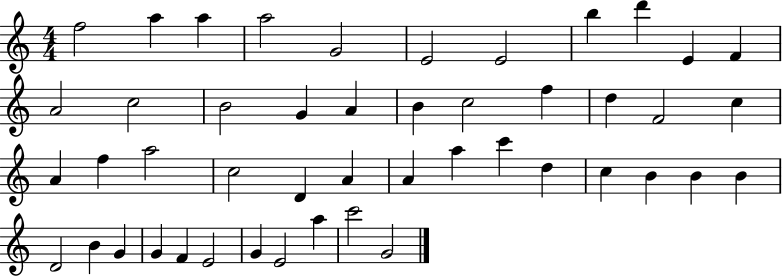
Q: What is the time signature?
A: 4/4